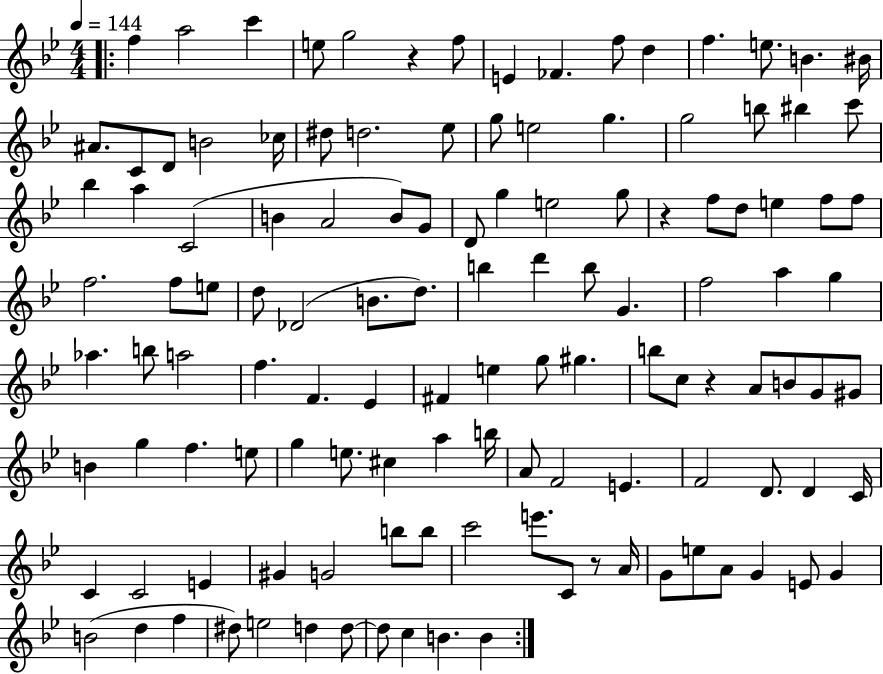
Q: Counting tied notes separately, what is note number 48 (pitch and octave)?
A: E5